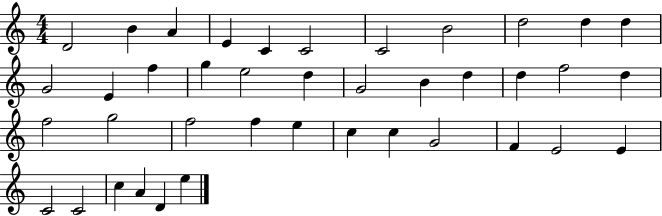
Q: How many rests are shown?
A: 0